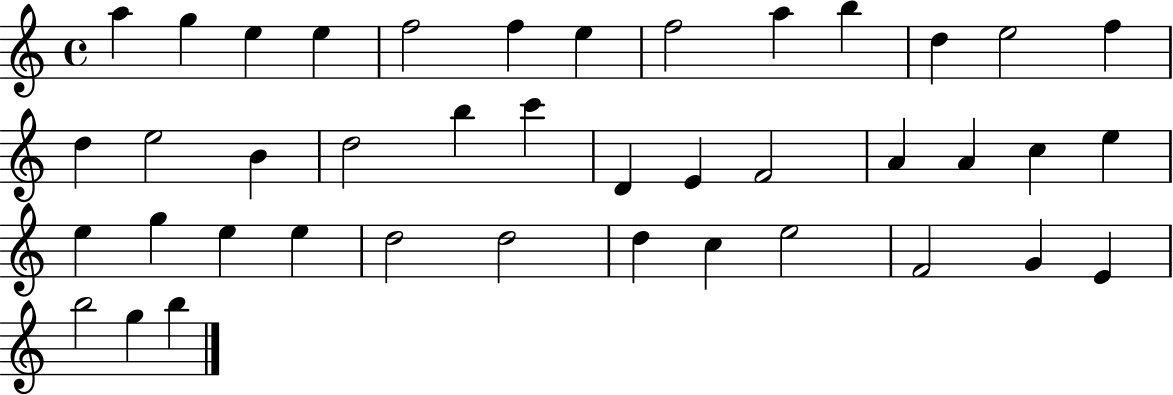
A5/q G5/q E5/q E5/q F5/h F5/q E5/q F5/h A5/q B5/q D5/q E5/h F5/q D5/q E5/h B4/q D5/h B5/q C6/q D4/q E4/q F4/h A4/q A4/q C5/q E5/q E5/q G5/q E5/q E5/q D5/h D5/h D5/q C5/q E5/h F4/h G4/q E4/q B5/h G5/q B5/q